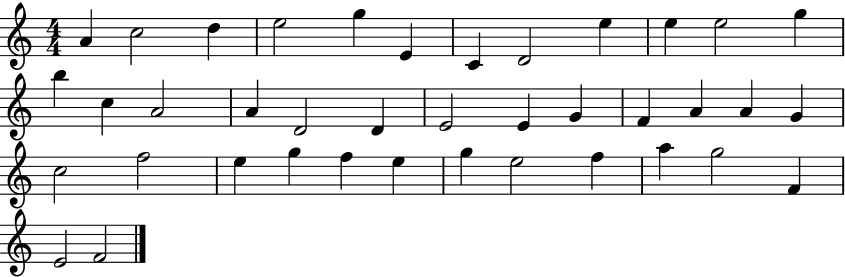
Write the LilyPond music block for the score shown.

{
  \clef treble
  \numericTimeSignature
  \time 4/4
  \key c \major
  a'4 c''2 d''4 | e''2 g''4 e'4 | c'4 d'2 e''4 | e''4 e''2 g''4 | \break b''4 c''4 a'2 | a'4 d'2 d'4 | e'2 e'4 g'4 | f'4 a'4 a'4 g'4 | \break c''2 f''2 | e''4 g''4 f''4 e''4 | g''4 e''2 f''4 | a''4 g''2 f'4 | \break e'2 f'2 | \bar "|."
}